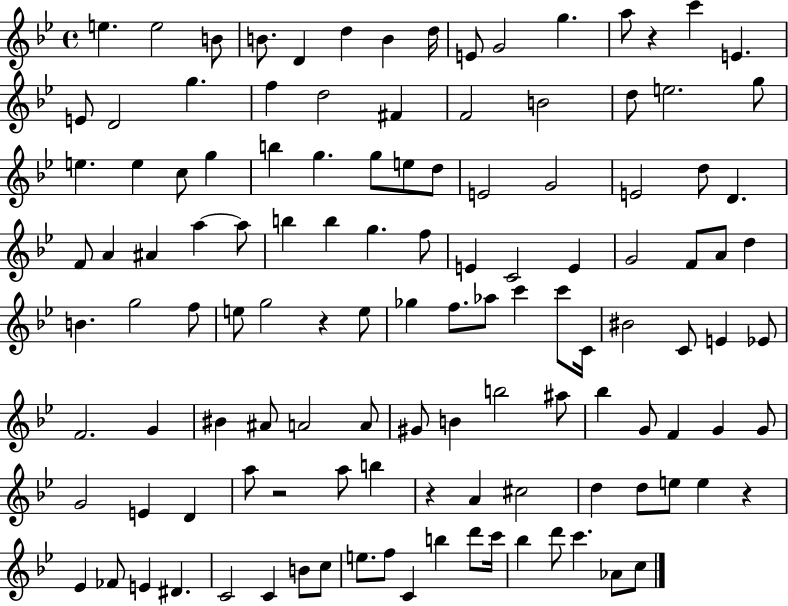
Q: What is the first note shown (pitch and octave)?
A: E5